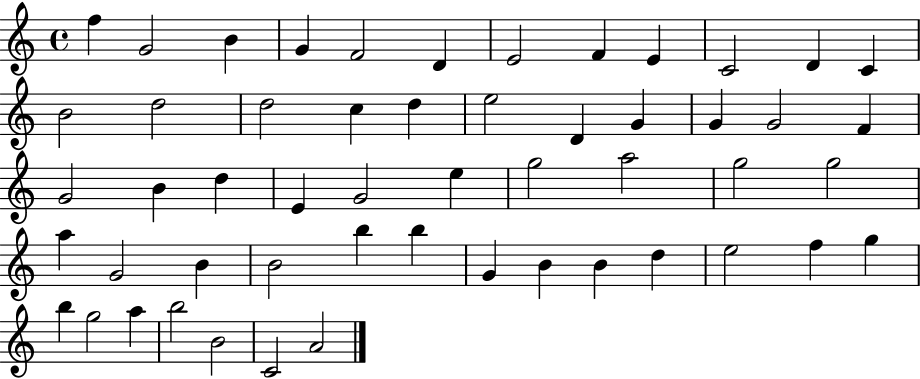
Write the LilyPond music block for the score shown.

{
  \clef treble
  \time 4/4
  \defaultTimeSignature
  \key c \major
  f''4 g'2 b'4 | g'4 f'2 d'4 | e'2 f'4 e'4 | c'2 d'4 c'4 | \break b'2 d''2 | d''2 c''4 d''4 | e''2 d'4 g'4 | g'4 g'2 f'4 | \break g'2 b'4 d''4 | e'4 g'2 e''4 | g''2 a''2 | g''2 g''2 | \break a''4 g'2 b'4 | b'2 b''4 b''4 | g'4 b'4 b'4 d''4 | e''2 f''4 g''4 | \break b''4 g''2 a''4 | b''2 b'2 | c'2 a'2 | \bar "|."
}